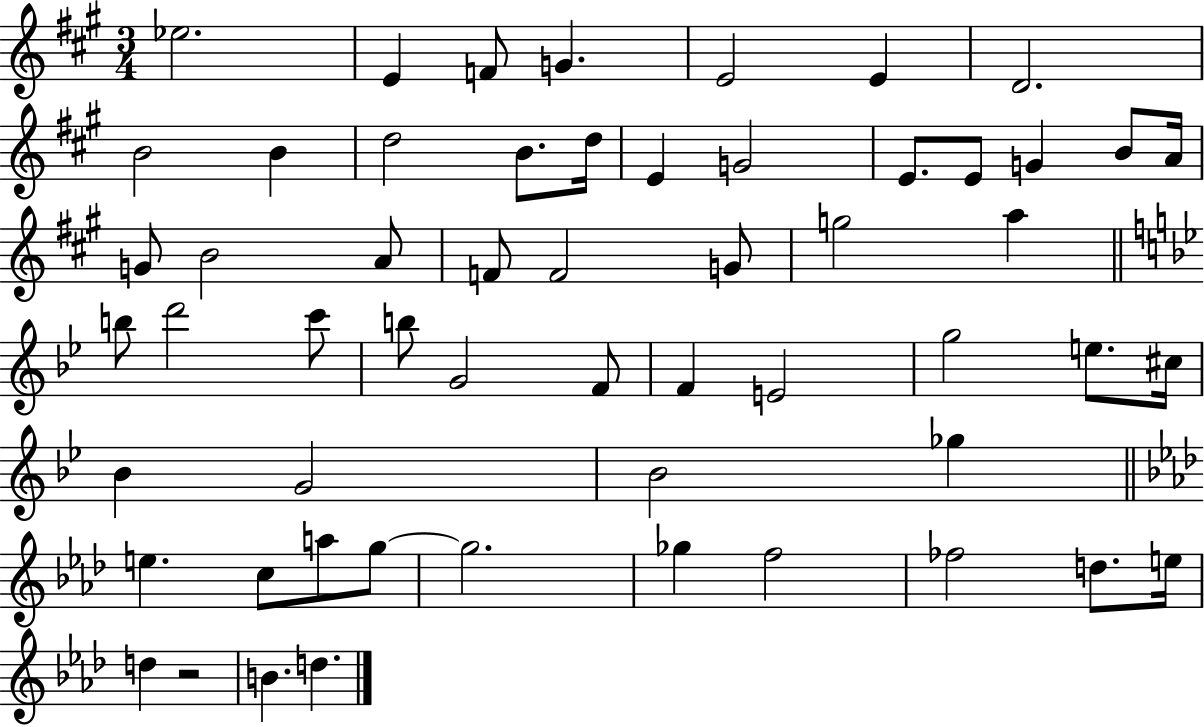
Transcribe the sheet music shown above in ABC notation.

X:1
T:
M:3/4
L:1/8
K:A
_e6 | E2 =F =G3 | E4 E2 | D6 |
B4 B2 | d4 B3/2 d/2 | E2 =G4 | E3/2 E =G2 B A/2 |
=G B4 A | =F =F4 =G | =g4 a2 ||
K:Gm
=b d'4 c' | =b G4 F | F2 =E4 | g4 =e3/2 ^c/2 |
B2 G4 | B4 _g2 ||
K:Ab
=e3 c =a g- | g6 | _g2 f4 | _f4 =d3/2 =e/2 |
=d2 z4 | =B3 =d3 |]